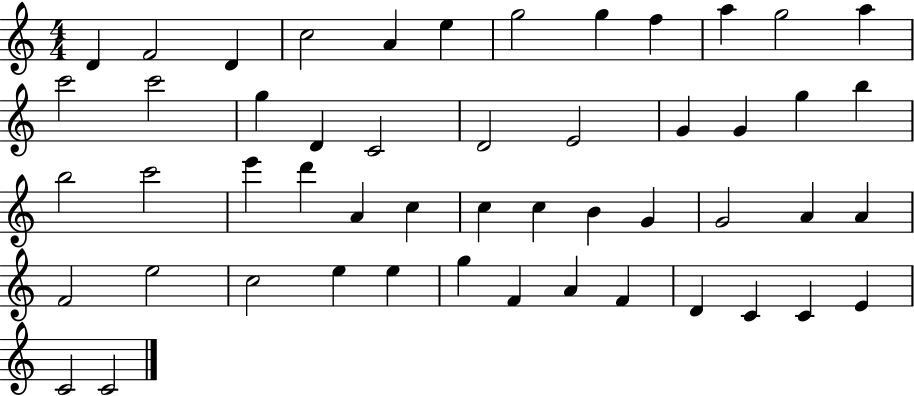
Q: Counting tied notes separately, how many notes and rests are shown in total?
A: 51